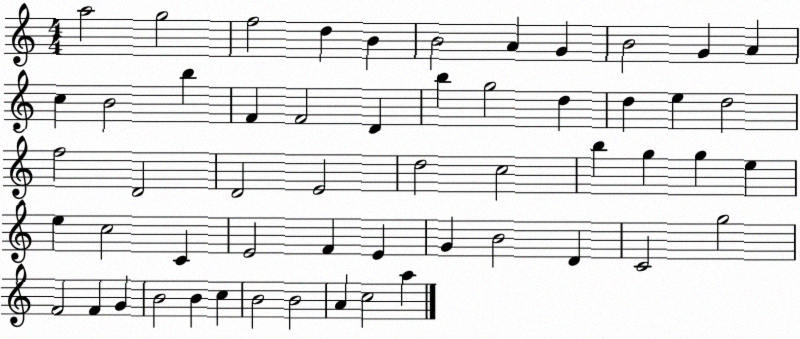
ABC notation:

X:1
T:
M:4/4
L:1/8
K:C
a4 g4 | f4 d2 B2 | B4 A2 G2 | B4 G2 A2 |
c2 B4 b2 | F2 F4 D2 | b2 g4 d2 | d2 e2 d4 |
f4 D4 | D4 E4 | d4 c4 | b2 g2 g2 e2 |
e2 c4 C2 | E4 F2 E2 | G2 B4 D2 | C4 g4 |
F4 F2 G2 | B4 B2 c2 | B4 B4 | A2 c4 a2 |]